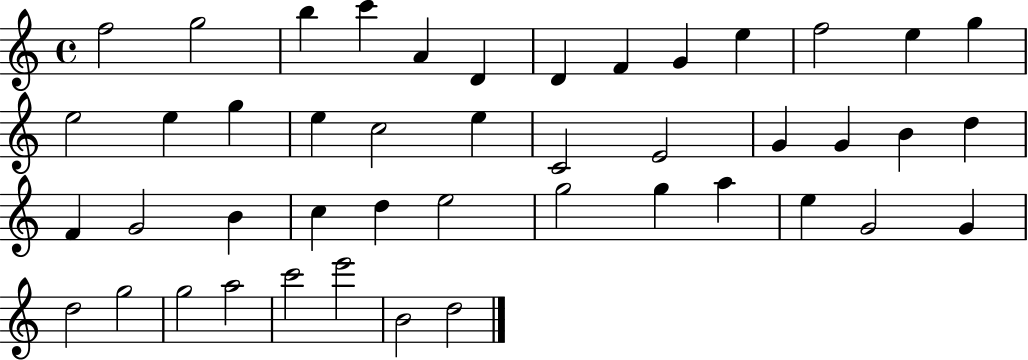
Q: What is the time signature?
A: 4/4